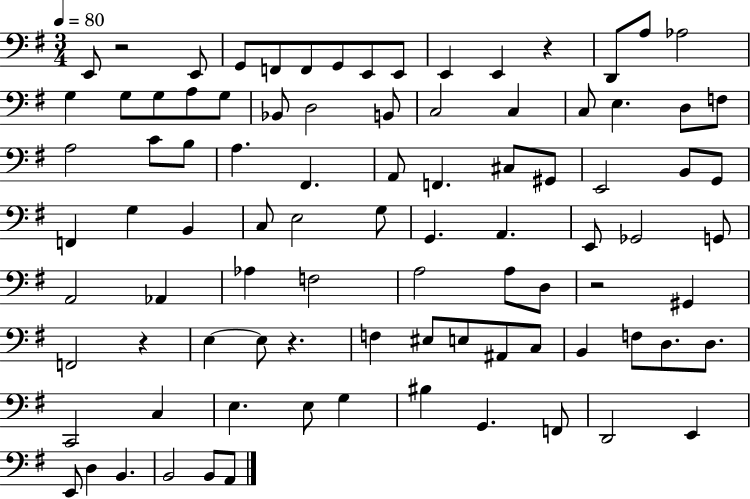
E2/e R/h E2/e G2/e F2/e F2/e G2/e E2/e E2/e E2/q E2/q R/q D2/e A3/e Ab3/h G3/q G3/e G3/e A3/e G3/e Bb2/e D3/h B2/e C3/h C3/q C3/e E3/q. D3/e F3/e A3/h C4/e B3/e A3/q. F#2/q. A2/e F2/q. C#3/e G#2/e E2/h B2/e G2/e F2/q G3/q B2/q C3/e E3/h G3/e G2/q. A2/q. E2/e Gb2/h G2/e A2/h Ab2/q Ab3/q F3/h A3/h A3/e D3/e R/h G#2/q F2/h R/q E3/q E3/e R/q. F3/q E#3/e E3/e A#2/e C3/e B2/q F3/e D3/e. D3/e. C2/h C3/q E3/q. E3/e G3/q B#3/q G2/q. F2/e D2/h E2/q E2/e D3/q B2/q. B2/h B2/e A2/e